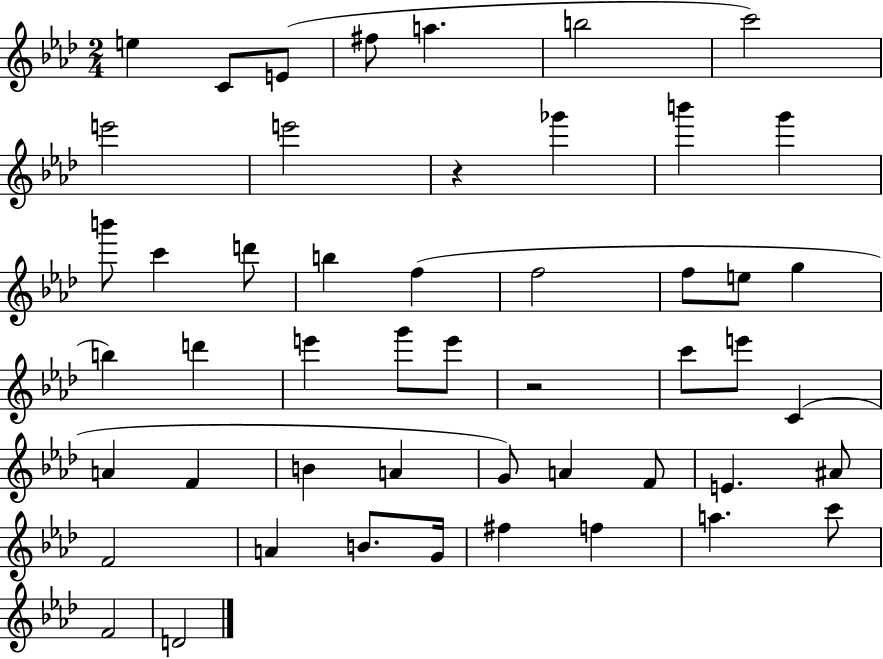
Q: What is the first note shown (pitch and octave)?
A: E5